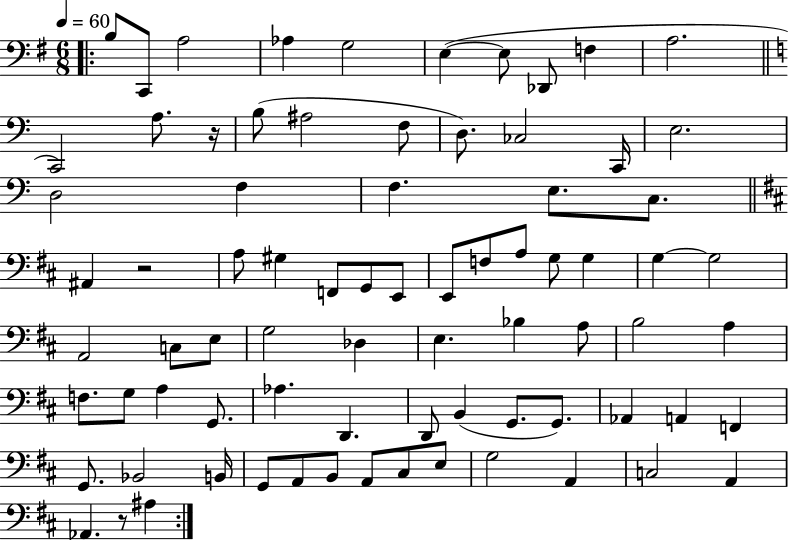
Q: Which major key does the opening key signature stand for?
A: G major